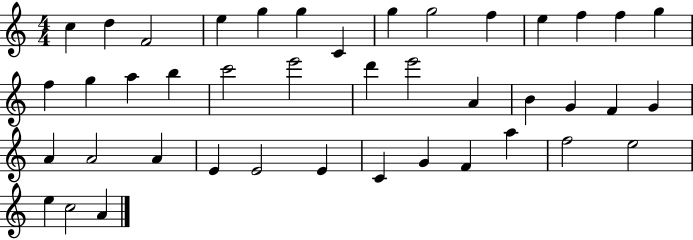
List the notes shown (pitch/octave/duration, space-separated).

C5/q D5/q F4/h E5/q G5/q G5/q C4/q G5/q G5/h F5/q E5/q F5/q F5/q G5/q F5/q G5/q A5/q B5/q C6/h E6/h D6/q E6/h A4/q B4/q G4/q F4/q G4/q A4/q A4/h A4/q E4/q E4/h E4/q C4/q G4/q F4/q A5/q F5/h E5/h E5/q C5/h A4/q